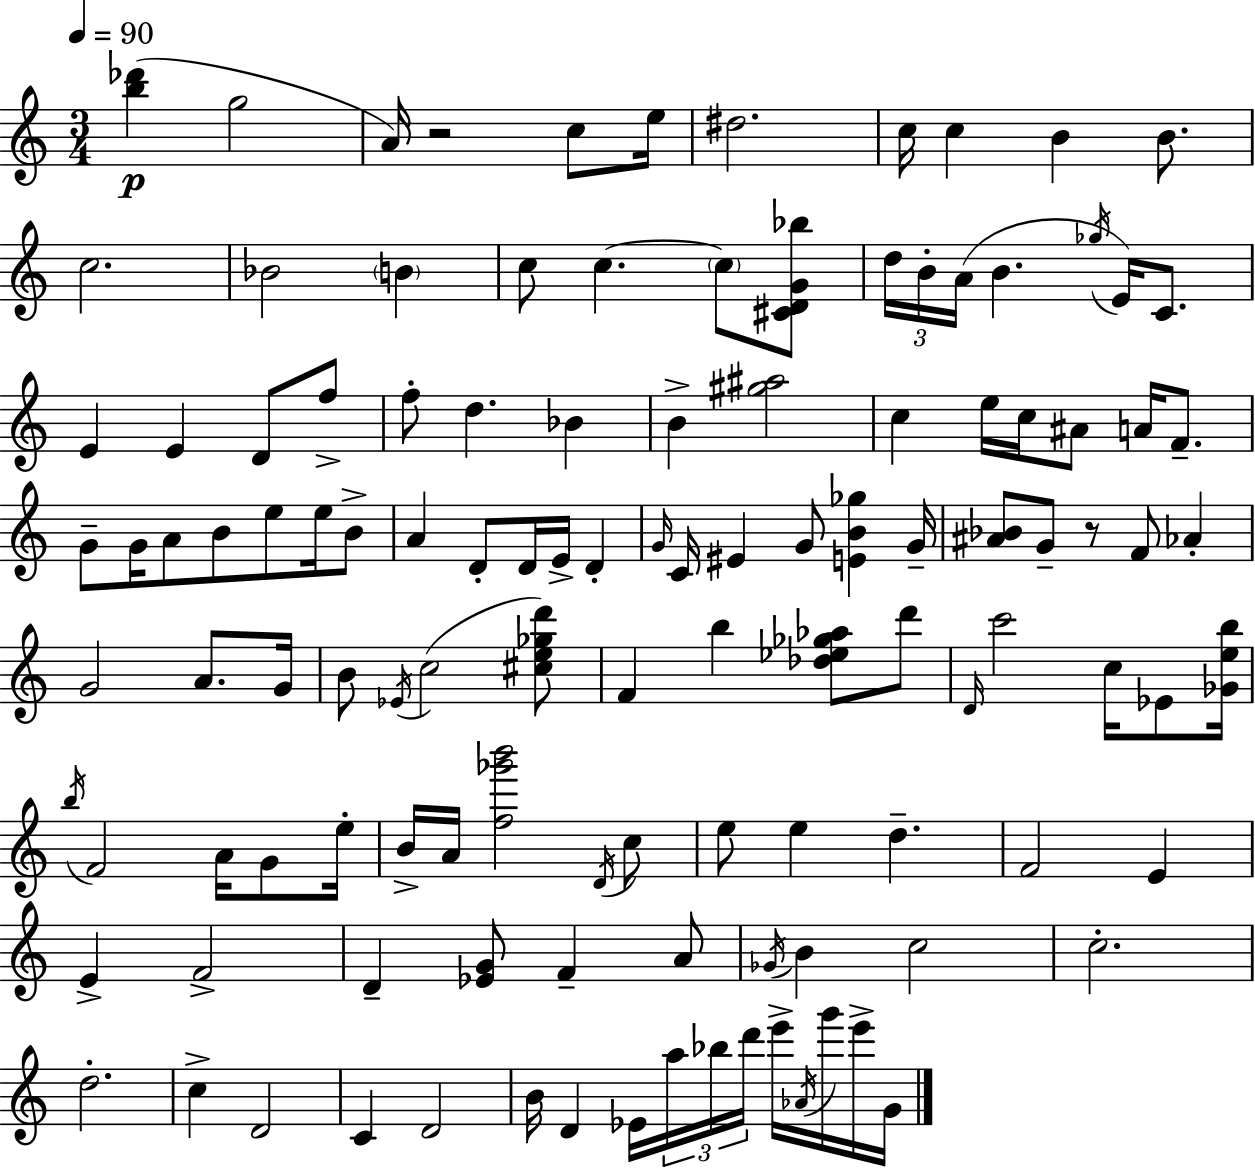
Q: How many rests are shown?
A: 2